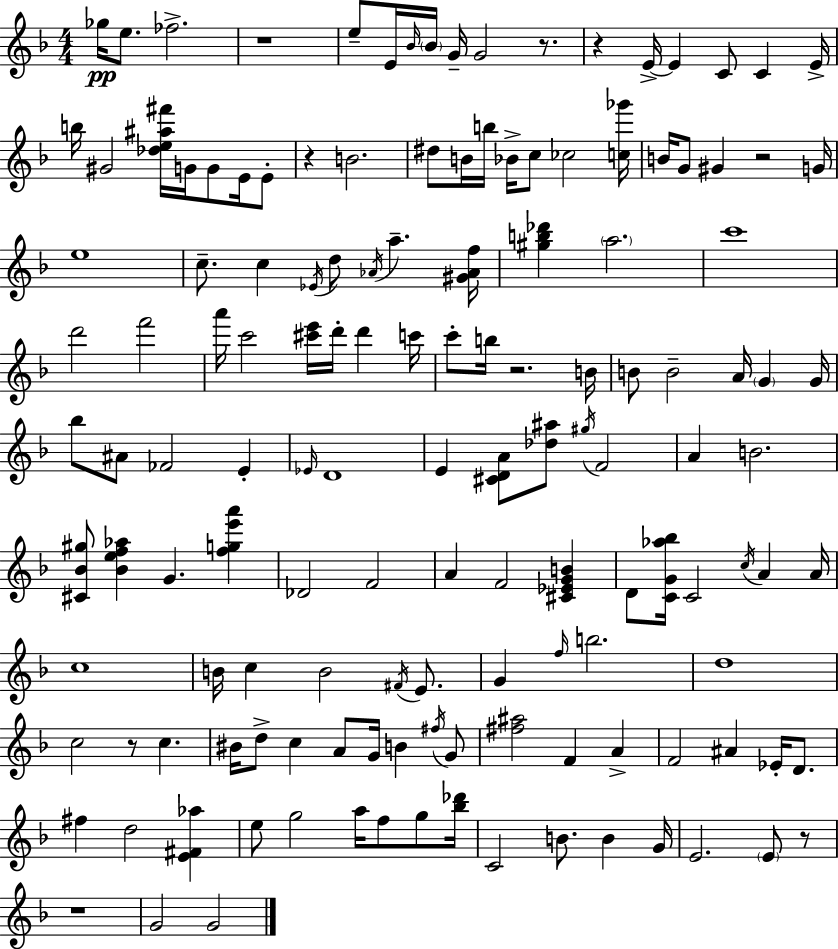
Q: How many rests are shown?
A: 9